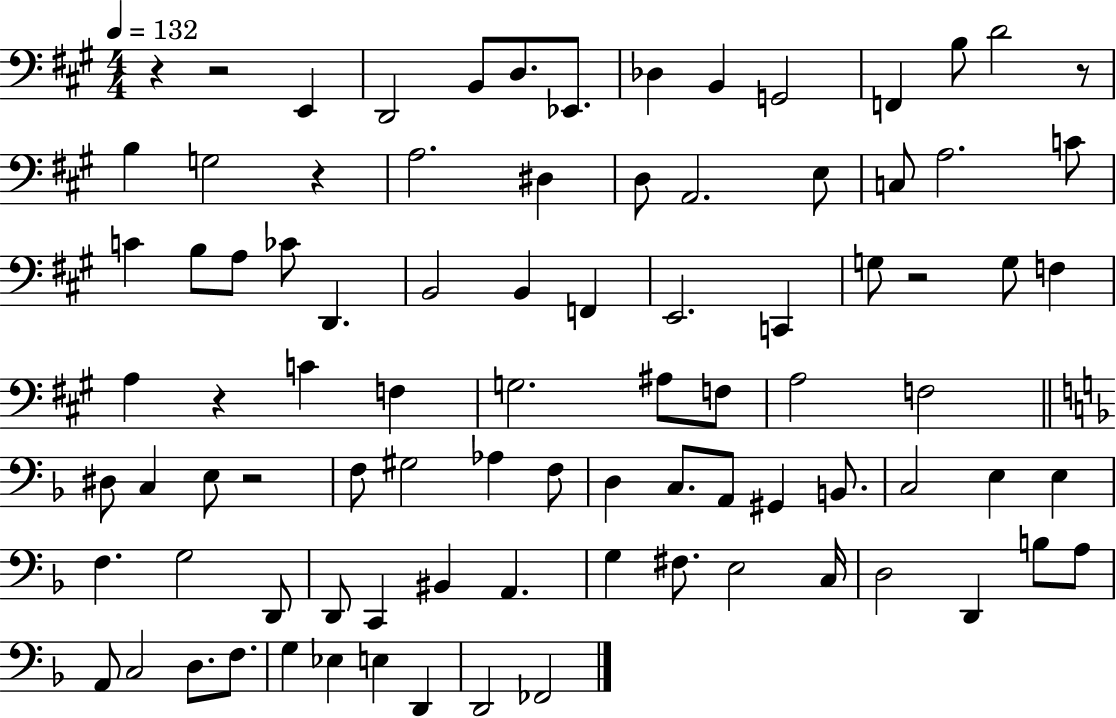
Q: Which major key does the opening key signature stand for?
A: A major